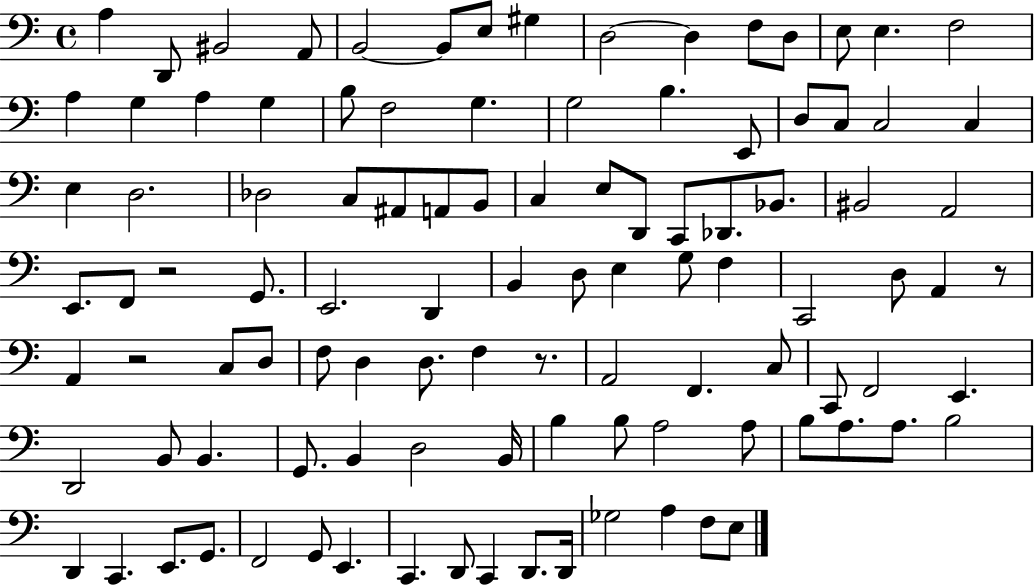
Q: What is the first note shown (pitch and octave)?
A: A3